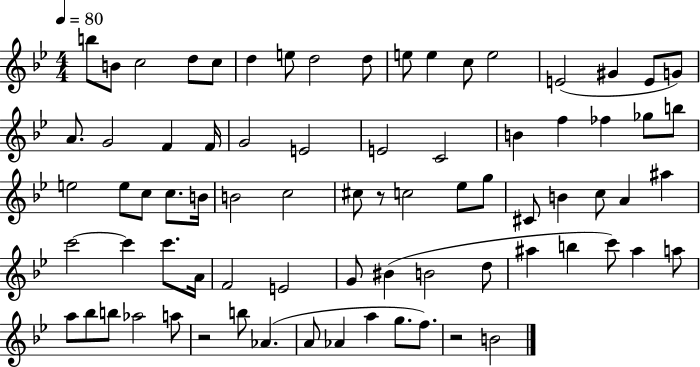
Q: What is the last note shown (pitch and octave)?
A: B4